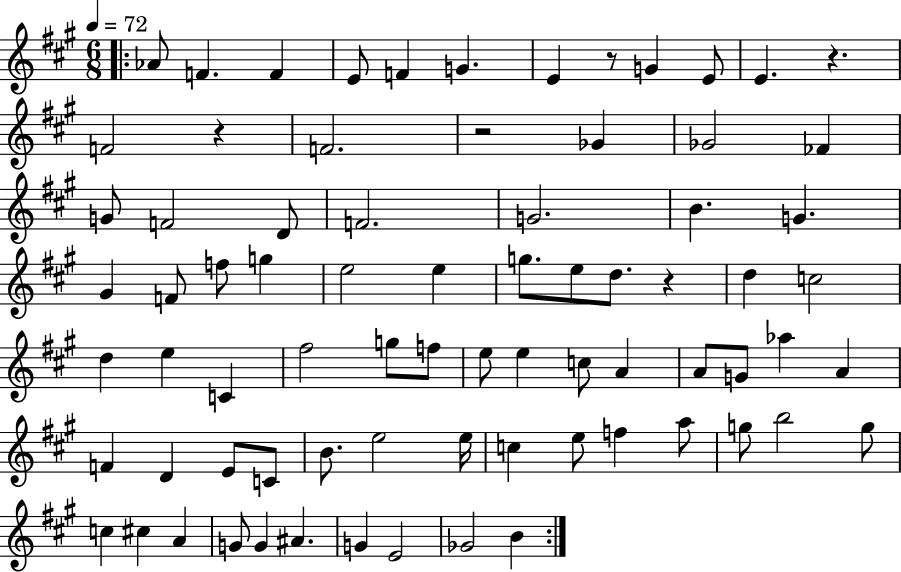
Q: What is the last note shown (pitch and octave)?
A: B4